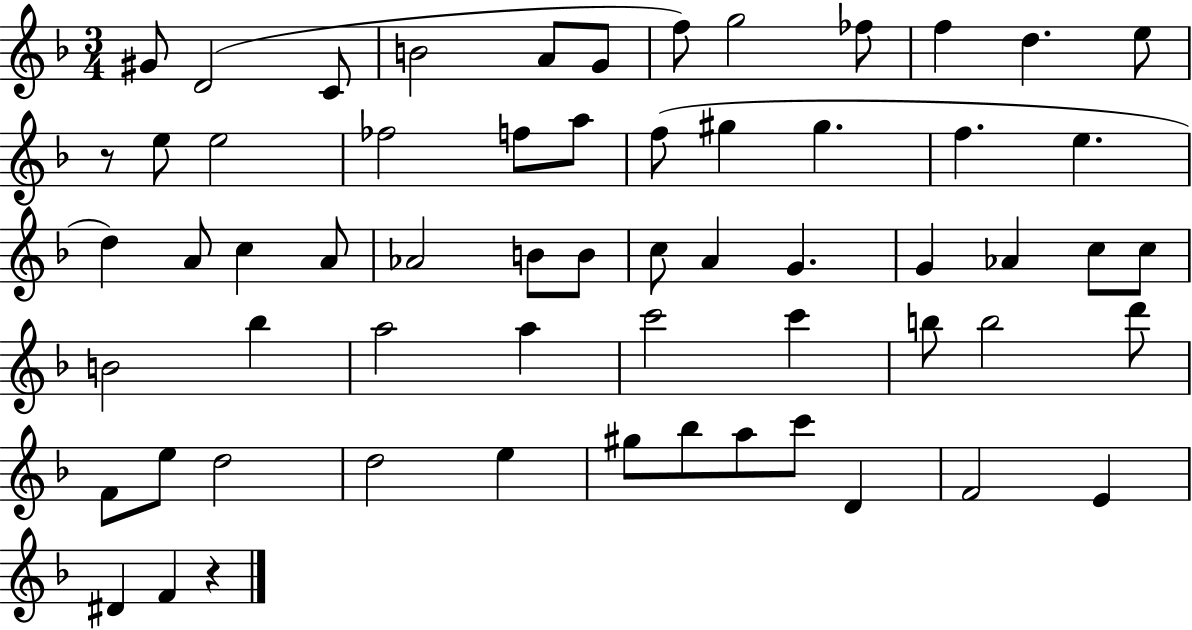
X:1
T:
M:3/4
L:1/8
K:F
^G (D4 C | =B4 A G | f) g4 _f | f2 d3 e |
z e e4 | _f4 =f a | (f ^g2 ^g3 | f3 e3 |
d2) A c2 A | _A4 =B =B | c A2 G3 | G2 _A2 c c |
=B4 _b2 | a4 a2 | c'4 c'2 | =b =b4 d' |
F e d4 | d4 e2 | ^g b a c' D2 | F4 E2 |
^D2 F2 z2 |]